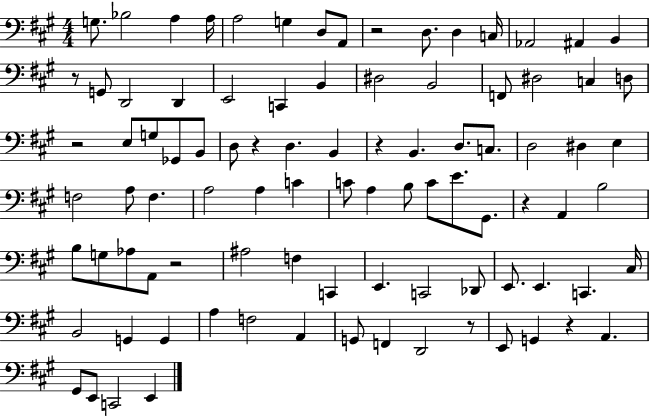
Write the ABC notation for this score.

X:1
T:
M:4/4
L:1/8
K:A clef=bass
=G,3/2 _B,4 A,2 A,/2 | A,4 =G,2 D, A,, | z4 D,3/2 D,2 =C,/2 | _A,,4 ^A,,2 B,,2 |
z =G,, D,,4 D,,2 | E,,4 =C,,2 B,,2 | ^D,4 B,,4 | =F,, ^D,4 =C,2 =D, |
z4 E, =G, _G,, B,, | D, z2 D,3 B,,2 | z2 B,,3 D,3/2 =C,3/2 | D,4 ^D,2 E,2 |
=F,4 A, =F,3 | A,4 A,2 =C2 | =C A,2 B, =C E3/2 G,,3/2 | z2 A,,2 B,4 |
B, =G, _A, =A,, z4 | ^A,4 =F,2 =C,,2 | E,,3 =C,,4 _D,, | E,,3/2 E,,3 =C,,3 ^C,/2 |
B,,4 =G,,2 =G,,2 | A,2 =F,4 A,,2 | =G,, =F,,2 D,,4 z | E,, =G,,2 z2 A,,3 |
G,, E,, =C,,4 E,,2 |]